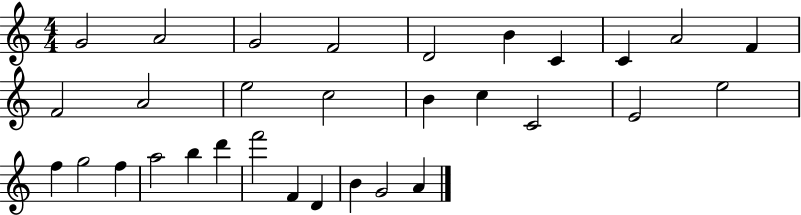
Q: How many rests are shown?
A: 0